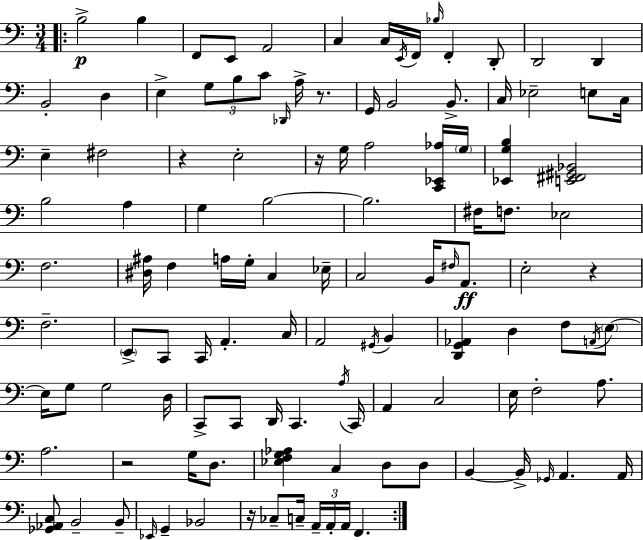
X:1
T:
M:3/4
L:1/8
K:Am clef=bass
|: !p!!accent!B,4 B,2 | F,, E,, A,,4 | C,2 C,/2 {/E,,/2} F,,/2 {_B,/2} .F,,2 .D,, | D,,4 D,,2 |
.B,,4 D,2 | !accent!E,2 (3G, B, C {_D,,/2} !accent!A,/2 z3/2 | G,,/2 B,,4 !accent!B,,3/2 | C,/2 !tenuto!_E,4 =E, C,/2 |
!tenuto!E,2 ^F,4 | z2 .E,4 | z/2 G,/2 A,4 [C,,_E,,_A,]/2 G,/2 | [_E,,G,B,]2 [=E,,^F,,^G,,_B,,]4 |
B,4 A,2 | G,2 B,4- | B,6 | ^F,/2 =F,3/2 _E,4 |
F,6 | [^D,^A,]/2 F,2 =A,/2 .G,/2 C,2 !tenuto!_E,/2 | C,4 B,,/2 {^F,/2} !ff!A,,3/2 | .E,4 z2 |
!tenuto!F,6 | !accent!E,, C,, C,,/2 .A,,3 C,/2 | A,,4 {/^G,,/2} B,,2 | [D,,G,,_A,,]2 D,2 F, {/=A,,/2} E,- |
E,/2 G, G,4 D,/2 | !accent!C,, C,, D,,/2 C,,3 {/A,/2} C,,/2 | A,,2 C,4 | E,/2 .F,4 A,3/2 |
A,6 | z4 G,/2 D,3/2 | [_E,F,G,_A,]2 C,2 D, D, | B,,2- !accent!B,,/2 {_G,,/2} A,,3 A,,/2 |
[_G,,_A,,C,] !tenuto!B,,4 !tenuto!B,, | {_E,,/2} !tenuto!G,,2 _B,,4 | z/2 !tenuto!_C, !tenuto!=C,/2 (3!tenuto!A,,/2 .A,,/2 A,,/2 F,,3 :|